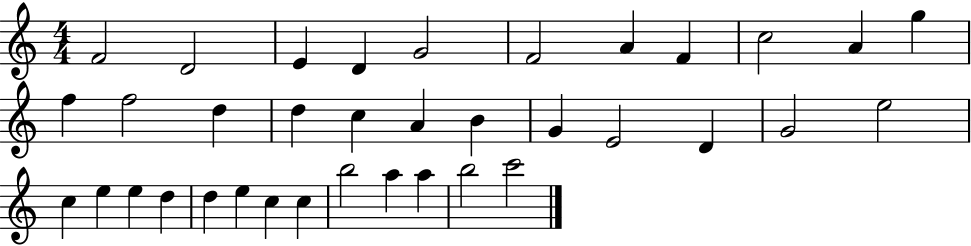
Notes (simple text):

F4/h D4/h E4/q D4/q G4/h F4/h A4/q F4/q C5/h A4/q G5/q F5/q F5/h D5/q D5/q C5/q A4/q B4/q G4/q E4/h D4/q G4/h E5/h C5/q E5/q E5/q D5/q D5/q E5/q C5/q C5/q B5/h A5/q A5/q B5/h C6/h